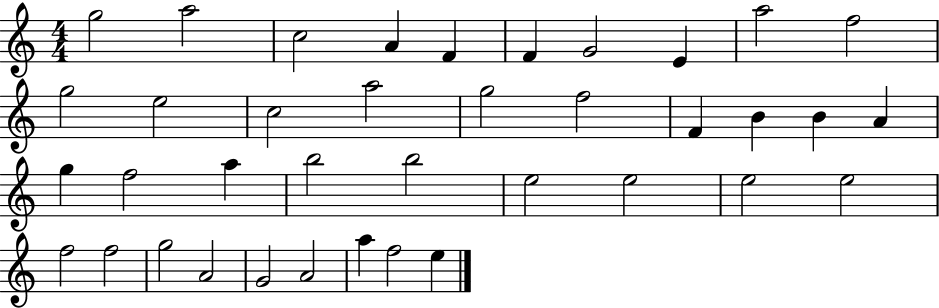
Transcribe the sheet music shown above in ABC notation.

X:1
T:
M:4/4
L:1/8
K:C
g4 a4 | c4 A2 F2 | F2 G4 E2 | a4 f4 |
g4 e4 | c4 a4 | g4 f4 | F2 B2 B2 A2 |
g2 f4 a2 | b4 b4 | e4 e4 | e4 e4 |
f4 f4 | g4 A4 | G4 A4 | a2 f4 e2 |]